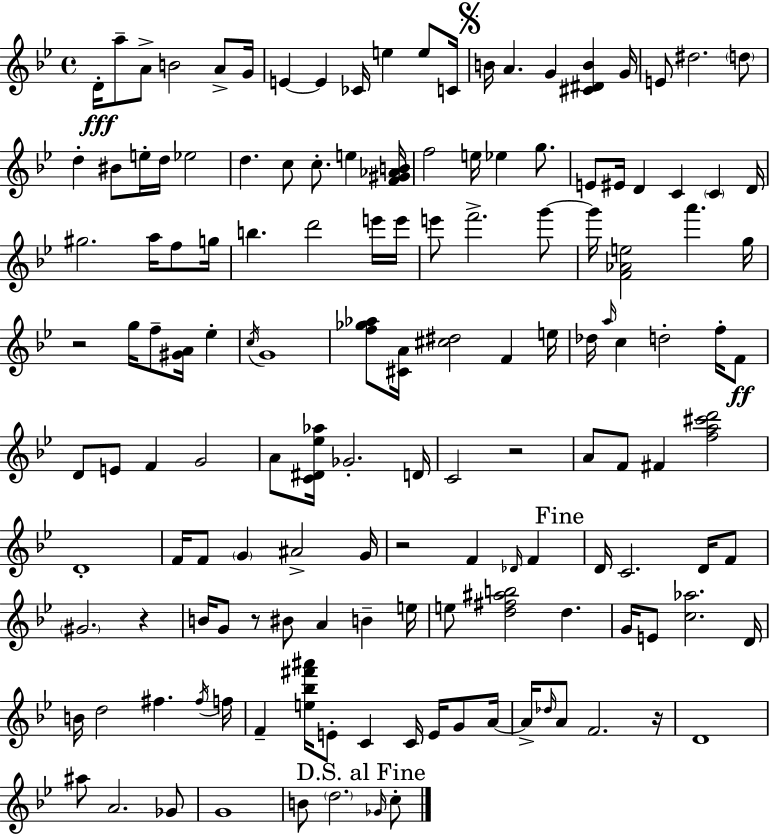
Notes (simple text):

D4/s A5/e A4/e B4/h A4/e G4/s E4/q E4/q Cb4/s E5/q E5/e C4/s B4/s A4/q. G4/q [C#4,D#4,B4]/q G4/s E4/e D#5/h. D5/e D5/q B#4/e E5/s D5/s Eb5/h D5/q. C5/e C5/e. E5/q [F4,G#4,Ab4,B4]/s F5/h E5/s Eb5/q G5/e. E4/e E#4/s D4/q C4/q C4/q D4/s G#5/h. A5/s F5/e G5/s B5/q. D6/h E6/s E6/s E6/e F6/h. G6/e G6/s [F4,Ab4,E5]/h A6/q. G5/s R/h G5/s F5/e [G#4,A4]/s Eb5/q {C5/s} G4/w [F5,Gb5,Ab5]/e [C#4,A4]/s [C#5,D#5]/h F4/q E5/s Db5/s {A5/s} C5/q D5/h F5/s F4/e D4/e E4/e F4/q G4/h A4/e [C4,D#4,Eb5,Ab5]/s Gb4/h. D4/s C4/h R/h A4/e F4/e F#4/q [F5,A5,C#6,D6]/h D4/w F4/s F4/e G4/q A#4/h G4/s R/h F4/q {Db4/s} F4/q D4/s C4/h. D4/s F4/e G#4/h. R/q B4/s G4/e R/e B#4/e A4/q B4/q E5/s E5/e [D5,F#5,A#5,B5]/h D5/q. G4/s E4/e [C5,Ab5]/h. D4/s B4/s D5/h F#5/q. {F#5/s} F5/s F4/q [E5,Bb5,F#6,A#6]/s E4/e C4/q C4/s E4/s G4/e A4/s A4/s {Db5/s} A4/e F4/h. R/s D4/w A#5/e A4/h. Gb4/e G4/w B4/e D5/h. {Gb4/s} C5/e